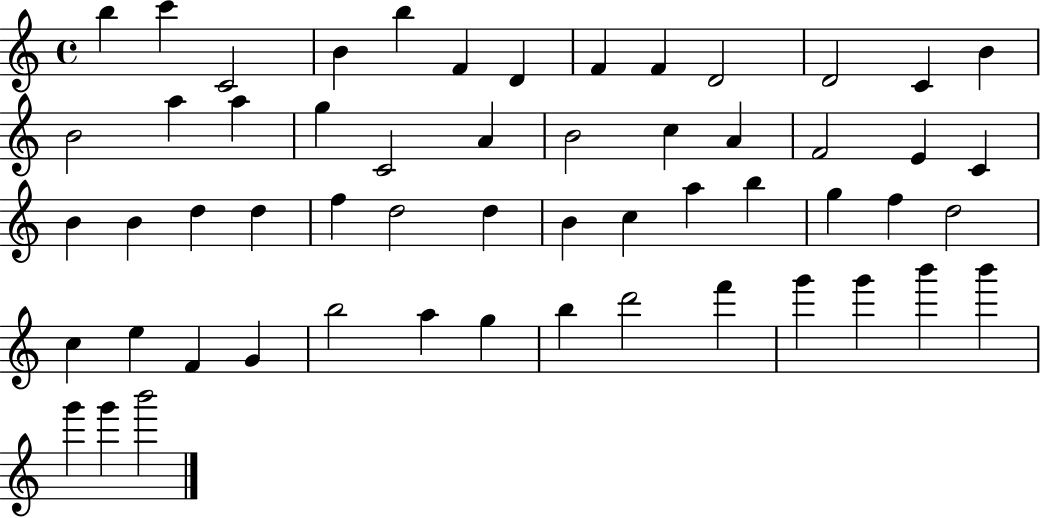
{
  \clef treble
  \time 4/4
  \defaultTimeSignature
  \key c \major
  b''4 c'''4 c'2 | b'4 b''4 f'4 d'4 | f'4 f'4 d'2 | d'2 c'4 b'4 | \break b'2 a''4 a''4 | g''4 c'2 a'4 | b'2 c''4 a'4 | f'2 e'4 c'4 | \break b'4 b'4 d''4 d''4 | f''4 d''2 d''4 | b'4 c''4 a''4 b''4 | g''4 f''4 d''2 | \break c''4 e''4 f'4 g'4 | b''2 a''4 g''4 | b''4 d'''2 f'''4 | g'''4 g'''4 b'''4 b'''4 | \break g'''4 g'''4 b'''2 | \bar "|."
}